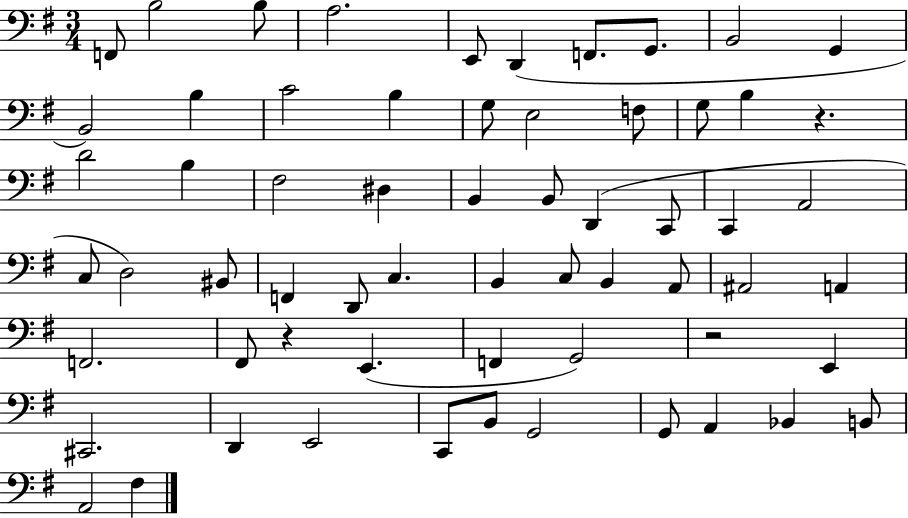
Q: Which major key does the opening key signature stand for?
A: G major